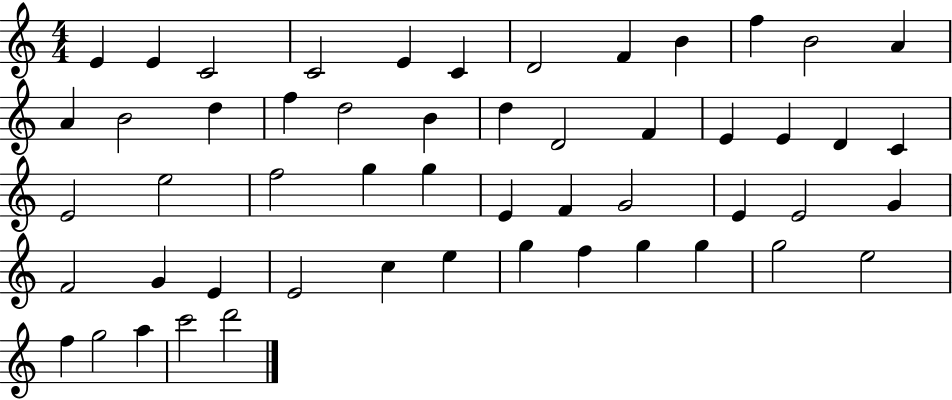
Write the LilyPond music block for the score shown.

{
  \clef treble
  \numericTimeSignature
  \time 4/4
  \key c \major
  e'4 e'4 c'2 | c'2 e'4 c'4 | d'2 f'4 b'4 | f''4 b'2 a'4 | \break a'4 b'2 d''4 | f''4 d''2 b'4 | d''4 d'2 f'4 | e'4 e'4 d'4 c'4 | \break e'2 e''2 | f''2 g''4 g''4 | e'4 f'4 g'2 | e'4 e'2 g'4 | \break f'2 g'4 e'4 | e'2 c''4 e''4 | g''4 f''4 g''4 g''4 | g''2 e''2 | \break f''4 g''2 a''4 | c'''2 d'''2 | \bar "|."
}